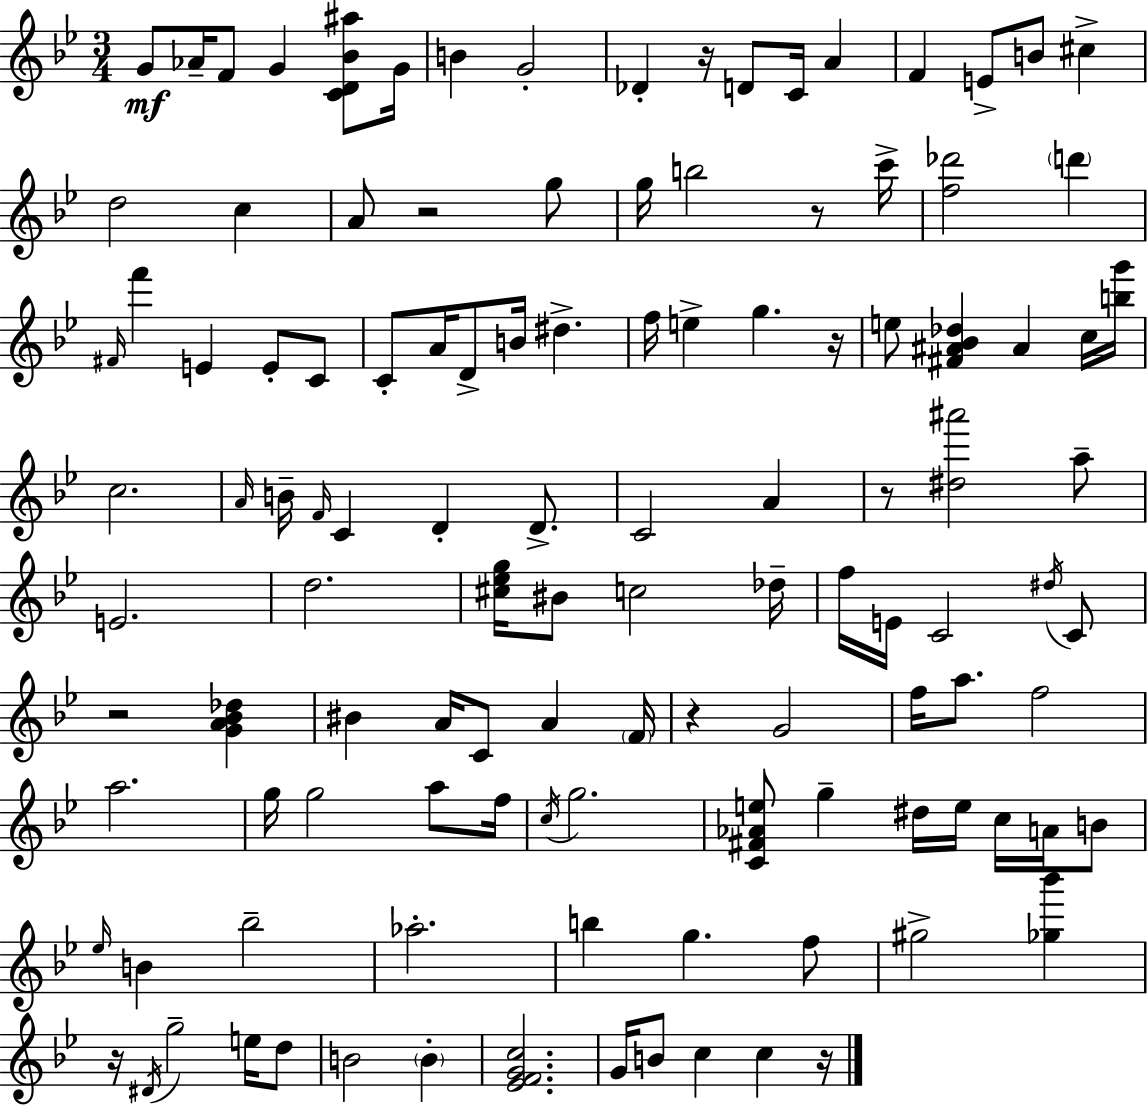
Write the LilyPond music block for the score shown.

{
  \clef treble
  \numericTimeSignature
  \time 3/4
  \key bes \major
  g'8\mf aes'16-- f'8 g'4 <c' d' bes' ais''>8 g'16 | b'4 g'2-. | des'4-. r16 d'8 c'16 a'4 | f'4 e'8-> b'8 cis''4-> | \break d''2 c''4 | a'8 r2 g''8 | g''16 b''2 r8 c'''16-> | <f'' des'''>2 \parenthesize d'''4 | \break \grace { fis'16 } f'''4 e'4 e'8-. c'8 | c'8-. a'16 d'8-> b'16 dis''4.-> | f''16 e''4-> g''4. r16 | e''8 <fis' ais' bes' des''>4 ais'4 c''16 <b'' g'''>16 | \break c''2. | \grace { a'16 } b'16-- \grace { f'16 } c'4 d'4-. d'8.-> | c'2 a'4 | r8 <dis'' ais'''>2 a''8-- | \break e'2. | d''2. | <cis'' ees'' g''>16 bis'8 c''2 des''16-- | f''16 e'16 c'2 \acciaccatura { dis''16 } c'8 | \break r2 <g' a' bes' des''>4 | bis'4 a'16 c'8 a'4 \parenthesize f'16 | r4 g'2 | f''16 a''8. f''2 | \break a''2. | g''16 g''2 a''8 f''16 | \acciaccatura { c''16 } g''2. | <c' fis' aes' e''>8 g''4-- dis''16 e''16 c''16 a'16 b'8 | \break \grace { ees''16 } b'4 bes''2-- | aes''2.-. | b''4 g''4. f''8 | gis''2-> <ges'' bes'''>4 | \break r16 \acciaccatura { dis'16 } g''2-- e''16 d''8 | b'2 \parenthesize b'4-. | <ees' f' g' c''>2. | g'16 b'8 c''4 c''4 r16 | \break \bar "|."
}